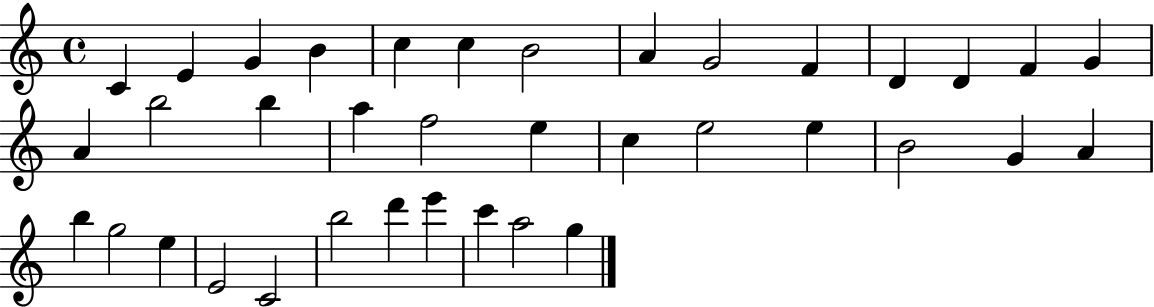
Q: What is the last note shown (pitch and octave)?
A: G5